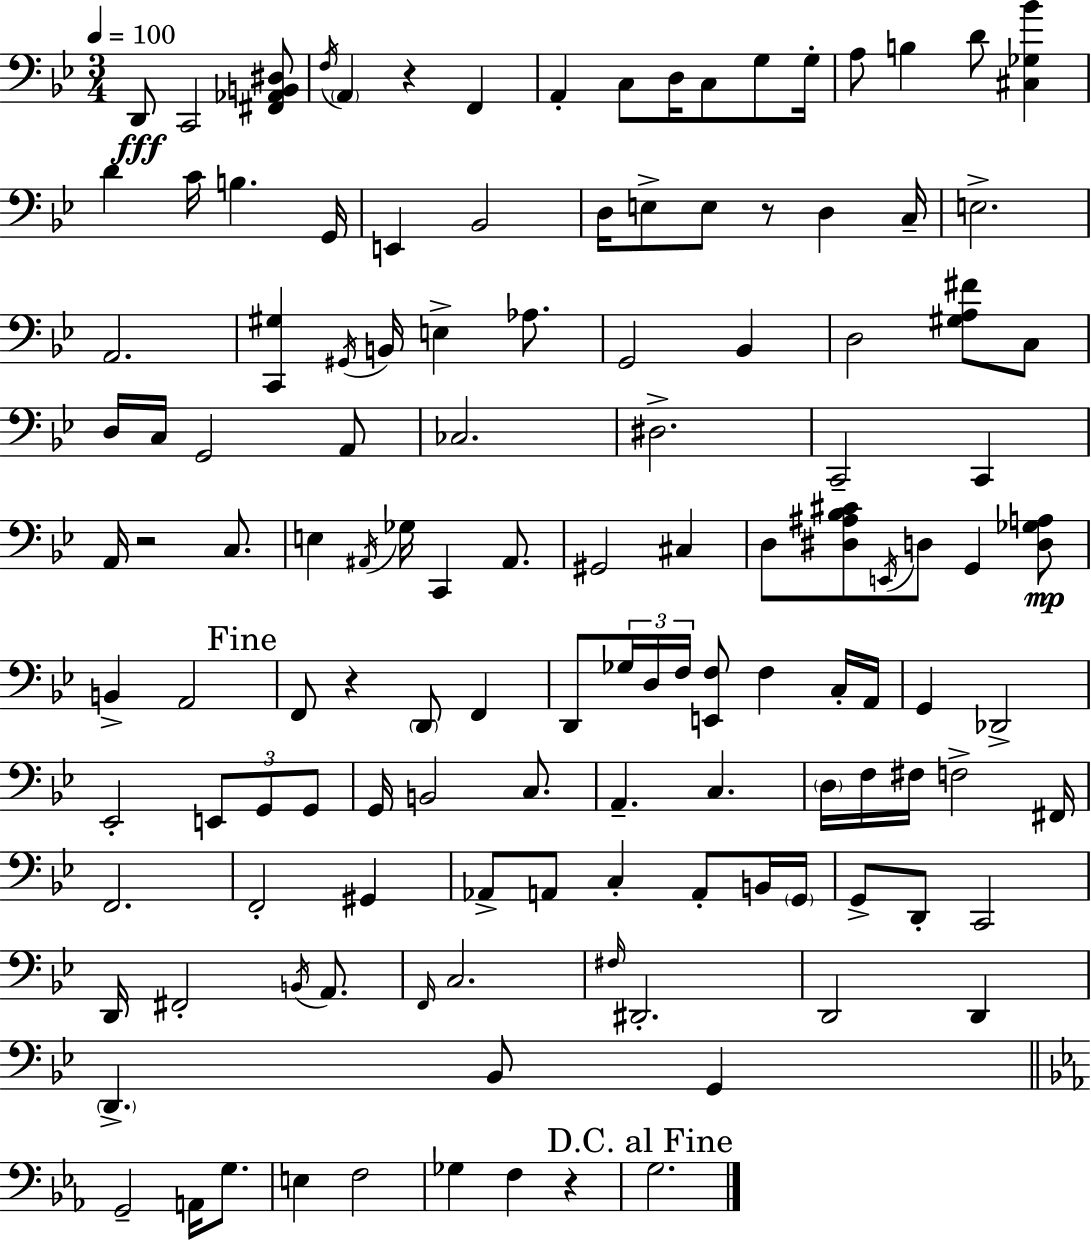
{
  \clef bass
  \numericTimeSignature
  \time 3/4
  \key bes \major
  \tempo 4 = 100
  d,8\fff c,2 <fis, aes, b, dis>8 | \acciaccatura { f16 } \parenthesize a,4 r4 f,4 | a,4-. c8 d16 c8 g8 g16-. | a8 b4 d'8 <cis ges bes'>4 | \break d'4 c'16 b4. g,16 | e,4 bes,2 | d16 e8-> e8 r8 d4 c16-- | e2.-> | \break a,2. | <c, gis>4 \acciaccatura { gis,16 } b,16 e4-> aes8. | g,2 bes,4 | d2 <gis a fis'>8 c8 | \break d16 c16 g,2 a,8 | ces2. | dis2.-> | c,2-- c,4 | \break a,16 r2 c8. | e4 \acciaccatura { ais,16 } ges16 c,4 ais,8. | gis,2 cis4 | d8 <dis ais bes cis'>8 \acciaccatura { e,16 } d8 g,4 <d ges a>8\mp | \break b,4-> a,2 | \once \override Score.RehearsalMark.break-visibility = #begin-of-line-invisible \once \override Score.RehearsalMark.self-alignment-X = #RIGHT \mark "Fine" f,8 r4 \parenthesize d,8 f,4 | d,8 \tuplet 3/2 { ges16 d16 f16 } <e, f>8 f4 c16-. a,16 | g,4 des,2-> | \break ees,2-. \tuplet 3/2 { e,8 g,8 g,8 } | g,16 b,2 c8. | a,4.-- c4. | \parenthesize d16 f16 fis16 f2-> fis,16 | \break f,2. | f,2-. gis,4 | aes,8-> a,8 c4-. a,8-. b,16 \parenthesize g,16 | g,8-> d,8-. c,2 | \break d,16 fis,2-. \acciaccatura { b,16 } a,8. | \grace { f,16 } c2. | \grace { fis16 } dis,2.-. | d,2 d,4 | \break \parenthesize d,4.-> bes,8 g,4 | \bar "||" \break \key ees \major g,2-- a,16 g8. | e4 f2 | ges4 f4 r4 | g2. | \break \once \override Score.RehearsalMark.break-visibility = #begin-of-line-invisible \once \override Score.RehearsalMark.self-alignment-X = #RIGHT \mark "D.C. al Fine" \bar "|."
}